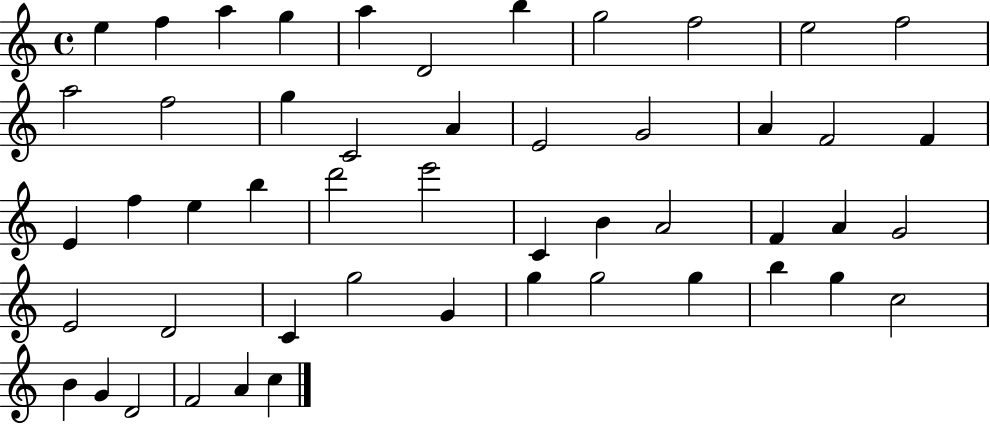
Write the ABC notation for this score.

X:1
T:
M:C
L:1/8
K:C
e2 f2 a2 g2 | a2 D4 b2 | g4 f4 | e4 f4 |
a4 f4 | g2 C4 A2 | E4 G4 | A2 F4 F2 |
E2 f2 e2 b2 | d'4 e'4 | C2 B2 A4 | F2 A2 G4 |
E4 D4 | C2 g4 G2 | g2 g4 g2 | b2 g2 c4 |
B2 G2 D4 | F4 A2 c2 |]